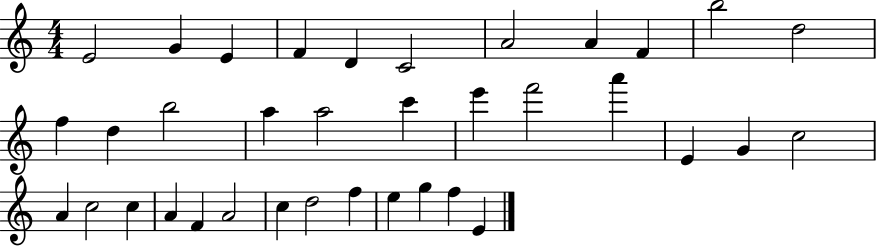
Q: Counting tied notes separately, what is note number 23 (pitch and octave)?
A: C5